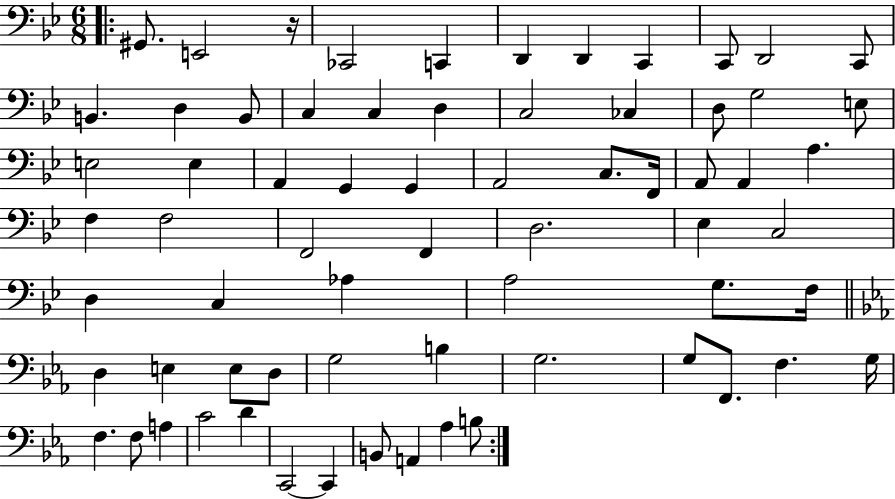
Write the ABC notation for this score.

X:1
T:
M:6/8
L:1/8
K:Bb clef=bass
|: ^G,,3/2 =E,,4 z/2 | _C,,4 =C,,2 | D,,2 D,,2 C,,2 | C,, D,,4 C,, |
=B,,3 D,2 =B,, | C,2 C,2 D,2 | C,4 _C,2 | D, G,4 =E, |
=E,4 =E,2 | A,,2 G,,2 G,,2 | A,,4 C,3/2 F,,/2 | A,, A,,2 A,3 |
F,2 F,4 | F,,4 F,,2 | D,6 | E,2 C,4 |
D,2 C,2 _A,2 | A,4 G,3/2 F,/2 ||
K:Eb clef=bass
D,2 =E,2 =E, D, | G,4 =B,2 | G,6 | G, F,,3/2 F,3 G,/2 |
F,3 F, =A,2 | C4 D2 | C,,4- C,,2 | =B,, =A,,2 _A,2 =B, :|